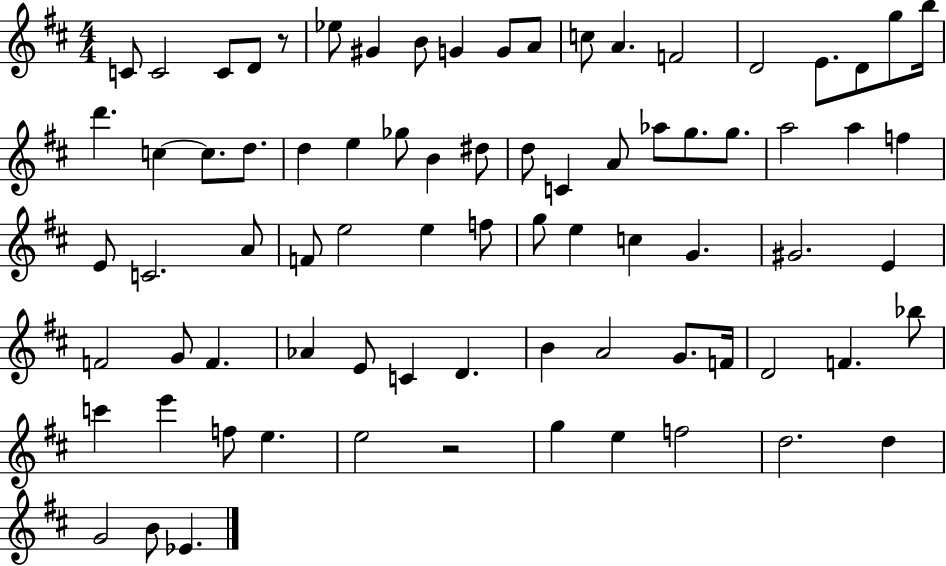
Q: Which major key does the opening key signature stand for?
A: D major